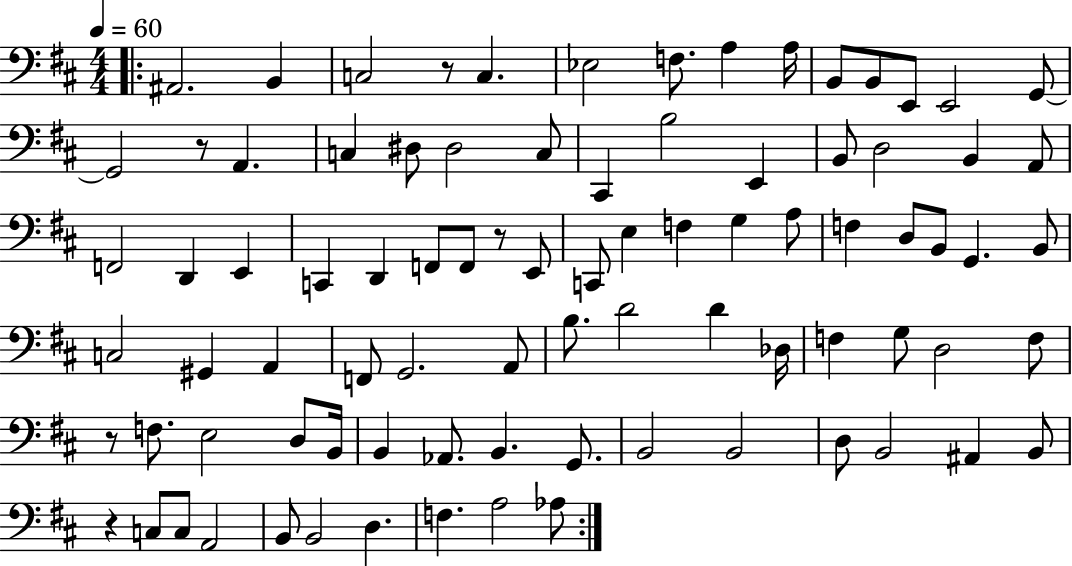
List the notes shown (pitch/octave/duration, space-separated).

A#2/h. B2/q C3/h R/e C3/q. Eb3/h F3/e. A3/q A3/s B2/e B2/e E2/e E2/h G2/e G2/h R/e A2/q. C3/q D#3/e D#3/h C3/e C#2/q B3/h E2/q B2/e D3/h B2/q A2/e F2/h D2/q E2/q C2/q D2/q F2/e F2/e R/e E2/e C2/e E3/q F3/q G3/q A3/e F3/q D3/e B2/e G2/q. B2/e C3/h G#2/q A2/q F2/e G2/h. A2/e B3/e. D4/h D4/q Db3/s F3/q G3/e D3/h F3/e R/e F3/e. E3/h D3/e B2/s B2/q Ab2/e. B2/q. G2/e. B2/h B2/h D3/e B2/h A#2/q B2/e R/q C3/e C3/e A2/h B2/e B2/h D3/q. F3/q. A3/h Ab3/e